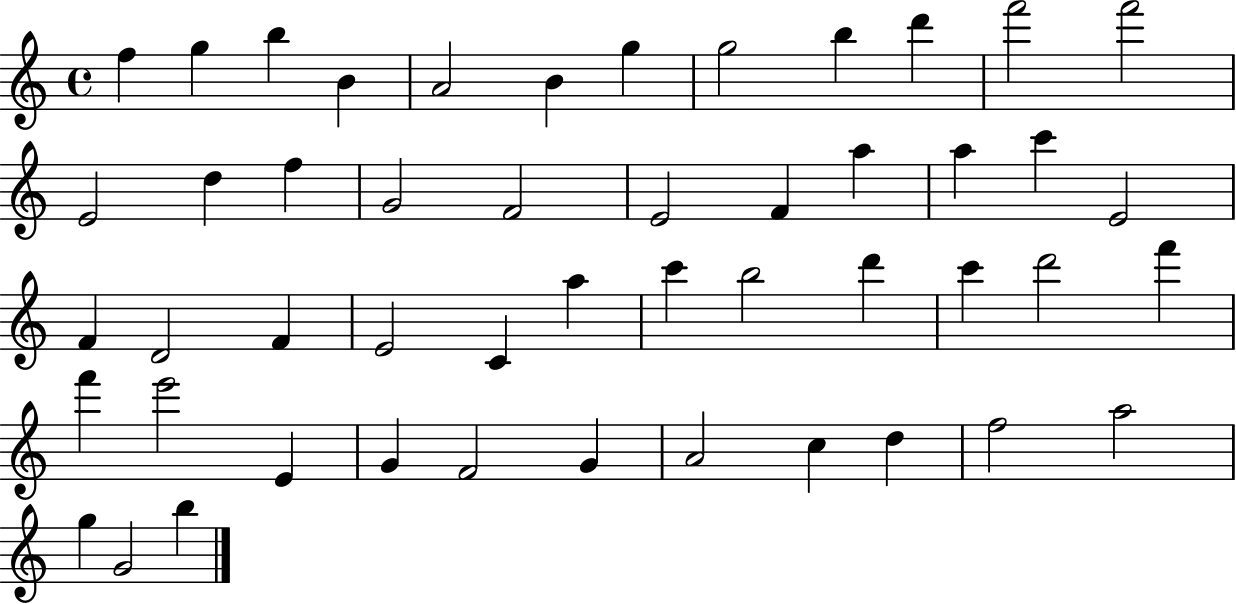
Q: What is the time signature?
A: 4/4